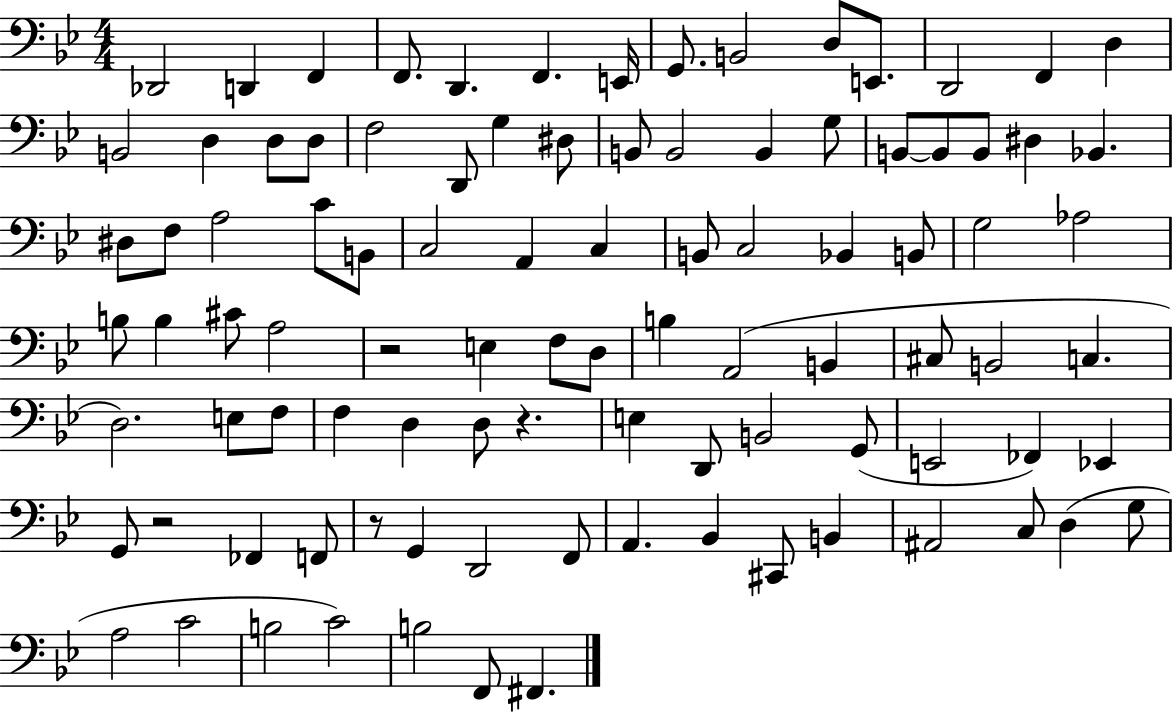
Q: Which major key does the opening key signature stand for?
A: Bb major